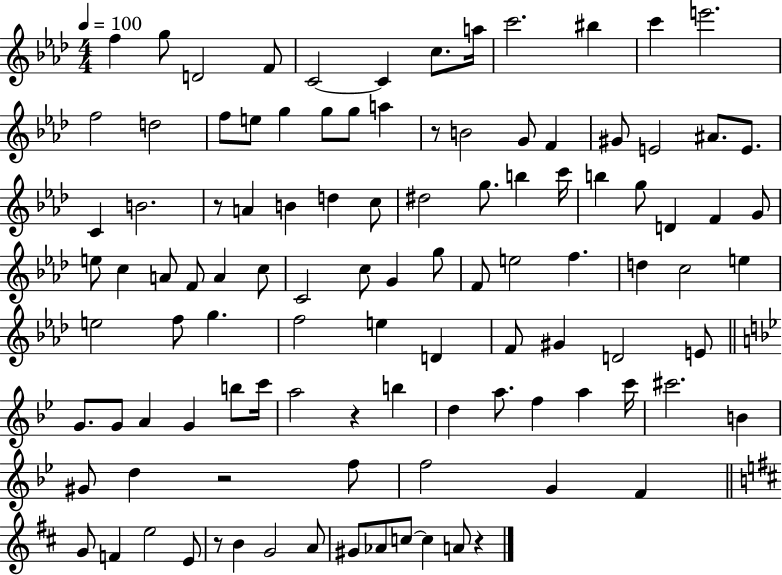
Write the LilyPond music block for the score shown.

{
  \clef treble
  \numericTimeSignature
  \time 4/4
  \key aes \major
  \tempo 4 = 100
  f''4 g''8 d'2 f'8 | c'2~ c'4 c''8. a''16 | c'''2. bis''4 | c'''4 e'''2. | \break f''2 d''2 | f''8 e''8 g''4 g''8 g''8 a''4 | r8 b'2 g'8 f'4 | gis'8 e'2 ais'8. e'8. | \break c'4 b'2. | r8 a'4 b'4 d''4 c''8 | dis''2 g''8. b''4 c'''16 | b''4 g''8 d'4 f'4 g'8 | \break e''8 c''4 a'8 f'8 a'4 c''8 | c'2 c''8 g'4 g''8 | f'8 e''2 f''4. | d''4 c''2 e''4 | \break e''2 f''8 g''4. | f''2 e''4 d'4 | f'8 gis'4 d'2 e'8 | \bar "||" \break \key g \minor g'8. g'8 a'4 g'4 b''8 c'''16 | a''2 r4 b''4 | d''4 a''8. f''4 a''4 c'''16 | cis'''2. b'4 | \break gis'8 d''4 r2 f''8 | f''2 g'4 f'4 | \bar "||" \break \key d \major g'8 f'4 e''2 e'8 | r8 b'4 g'2 a'8 | gis'8 aes'8 c''8~ c''4 a'8 r4 | \bar "|."
}